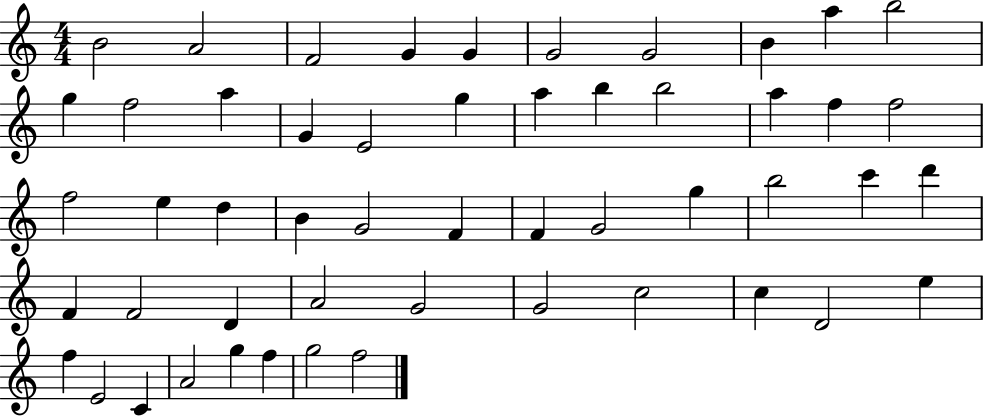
B4/h A4/h F4/h G4/q G4/q G4/h G4/h B4/q A5/q B5/h G5/q F5/h A5/q G4/q E4/h G5/q A5/q B5/q B5/h A5/q F5/q F5/h F5/h E5/q D5/q B4/q G4/h F4/q F4/q G4/h G5/q B5/h C6/q D6/q F4/q F4/h D4/q A4/h G4/h G4/h C5/h C5/q D4/h E5/q F5/q E4/h C4/q A4/h G5/q F5/q G5/h F5/h